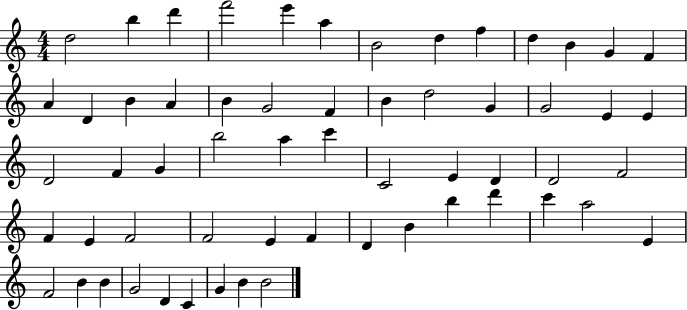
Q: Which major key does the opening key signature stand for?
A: C major